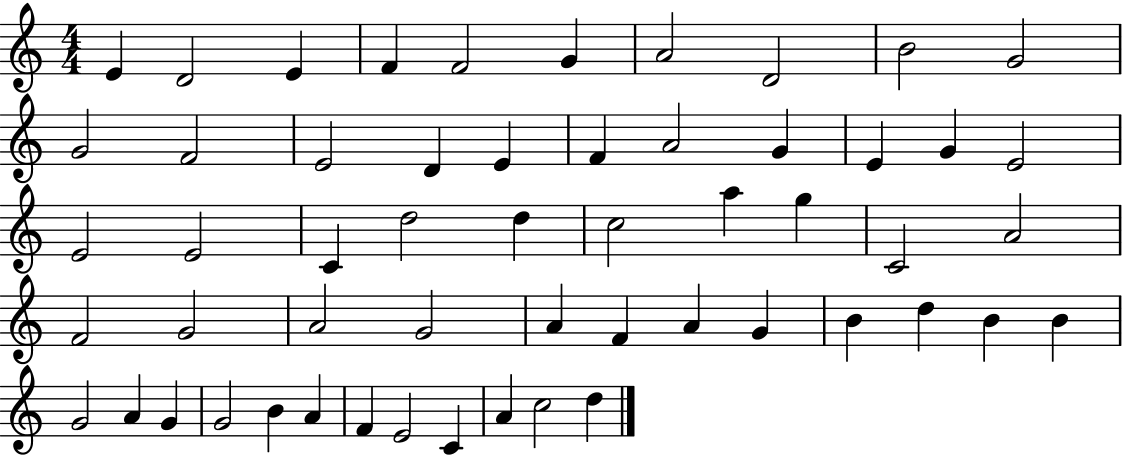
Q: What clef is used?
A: treble